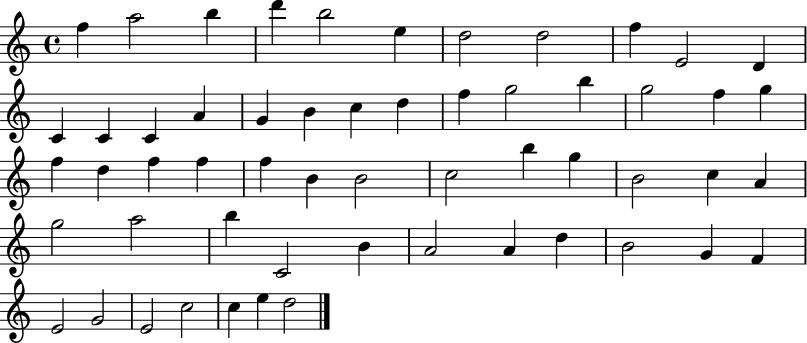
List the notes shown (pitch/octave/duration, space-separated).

F5/q A5/h B5/q D6/q B5/h E5/q D5/h D5/h F5/q E4/h D4/q C4/q C4/q C4/q A4/q G4/q B4/q C5/q D5/q F5/q G5/h B5/q G5/h F5/q G5/q F5/q D5/q F5/q F5/q F5/q B4/q B4/h C5/h B5/q G5/q B4/h C5/q A4/q G5/h A5/h B5/q C4/h B4/q A4/h A4/q D5/q B4/h G4/q F4/q E4/h G4/h E4/h C5/h C5/q E5/q D5/h